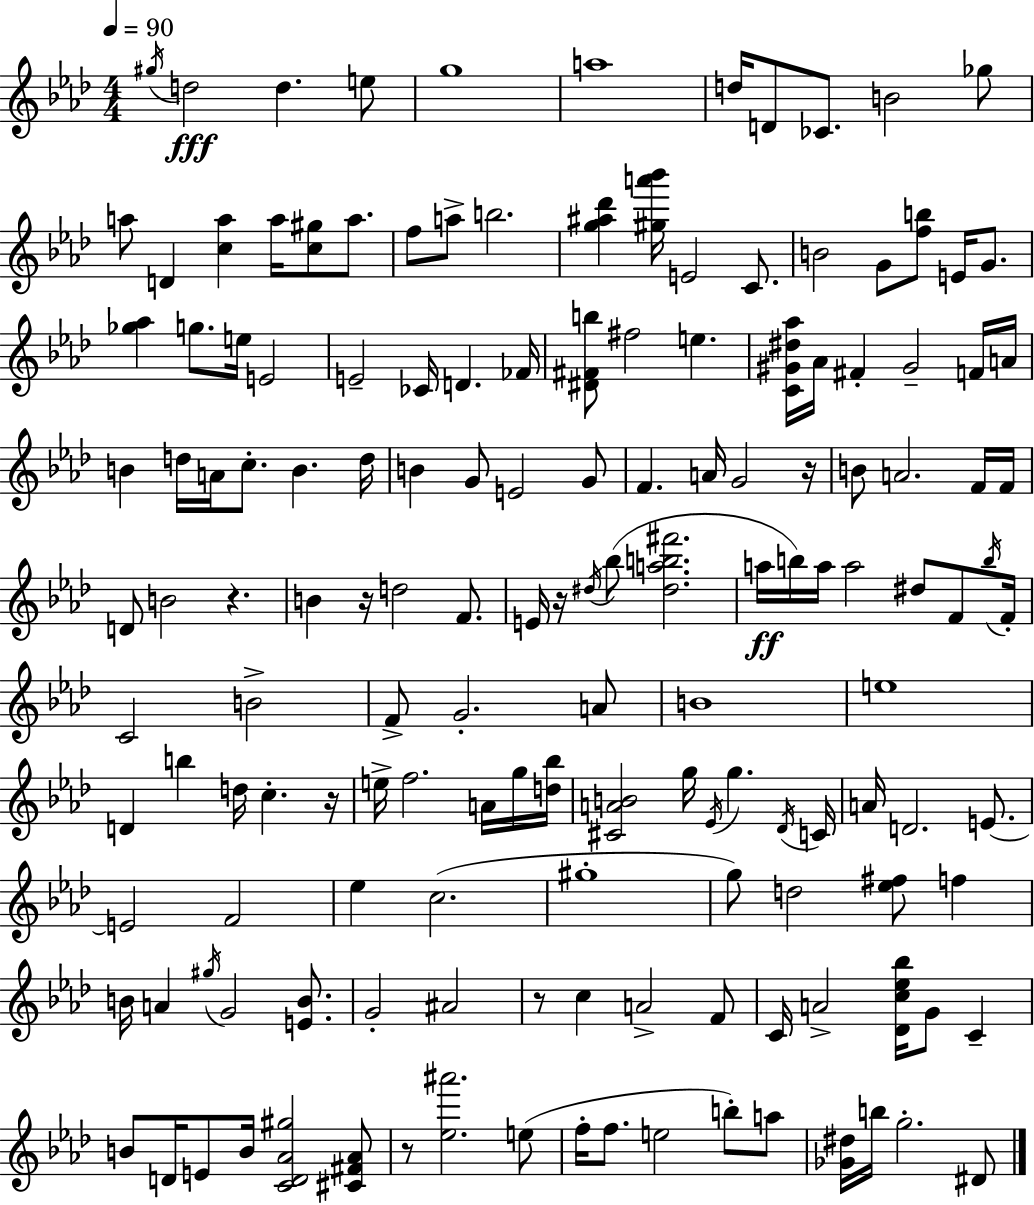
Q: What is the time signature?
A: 4/4